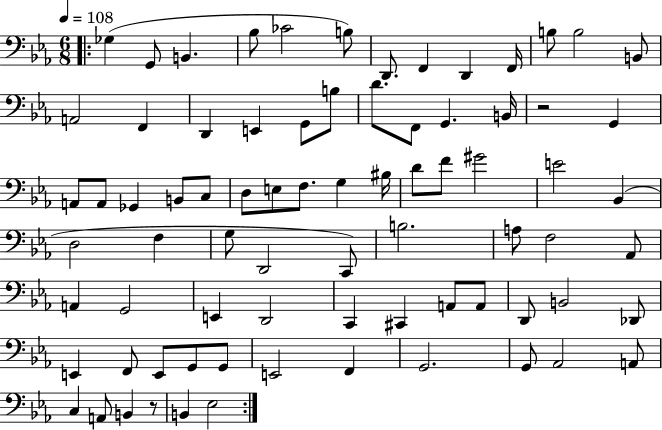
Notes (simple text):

Gb3/q G2/e B2/q. Bb3/e Cb4/h B3/e D2/e. F2/q D2/q F2/s B3/e B3/h B2/e A2/h F2/q D2/q E2/q G2/e B3/e D4/e. F2/e G2/q. B2/s R/h G2/q A2/e A2/e Gb2/q B2/e C3/e D3/e E3/e F3/e. G3/q B#3/s D4/e F4/e G#4/h E4/h Bb2/q D3/h F3/q G3/e D2/h C2/e B3/h. A3/e F3/h Ab2/e A2/q G2/h E2/q D2/h C2/q C#2/q A2/e A2/e D2/e B2/h Db2/e E2/q F2/e E2/e G2/e G2/e E2/h F2/q G2/h. G2/e Ab2/h A2/e C3/q A2/e B2/q R/e B2/q Eb3/h